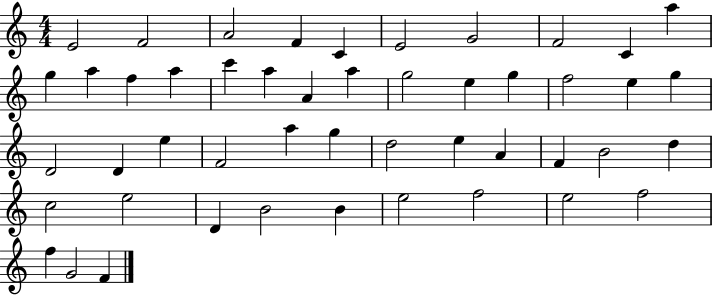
E4/h F4/h A4/h F4/q C4/q E4/h G4/h F4/h C4/q A5/q G5/q A5/q F5/q A5/q C6/q A5/q A4/q A5/q G5/h E5/q G5/q F5/h E5/q G5/q D4/h D4/q E5/q F4/h A5/q G5/q D5/h E5/q A4/q F4/q B4/h D5/q C5/h E5/h D4/q B4/h B4/q E5/h F5/h E5/h F5/h F5/q G4/h F4/q